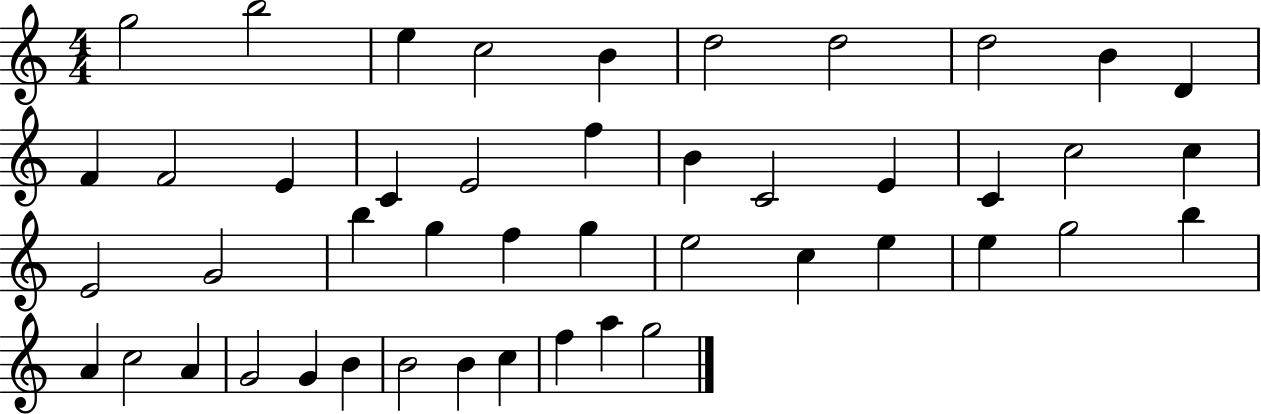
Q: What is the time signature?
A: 4/4